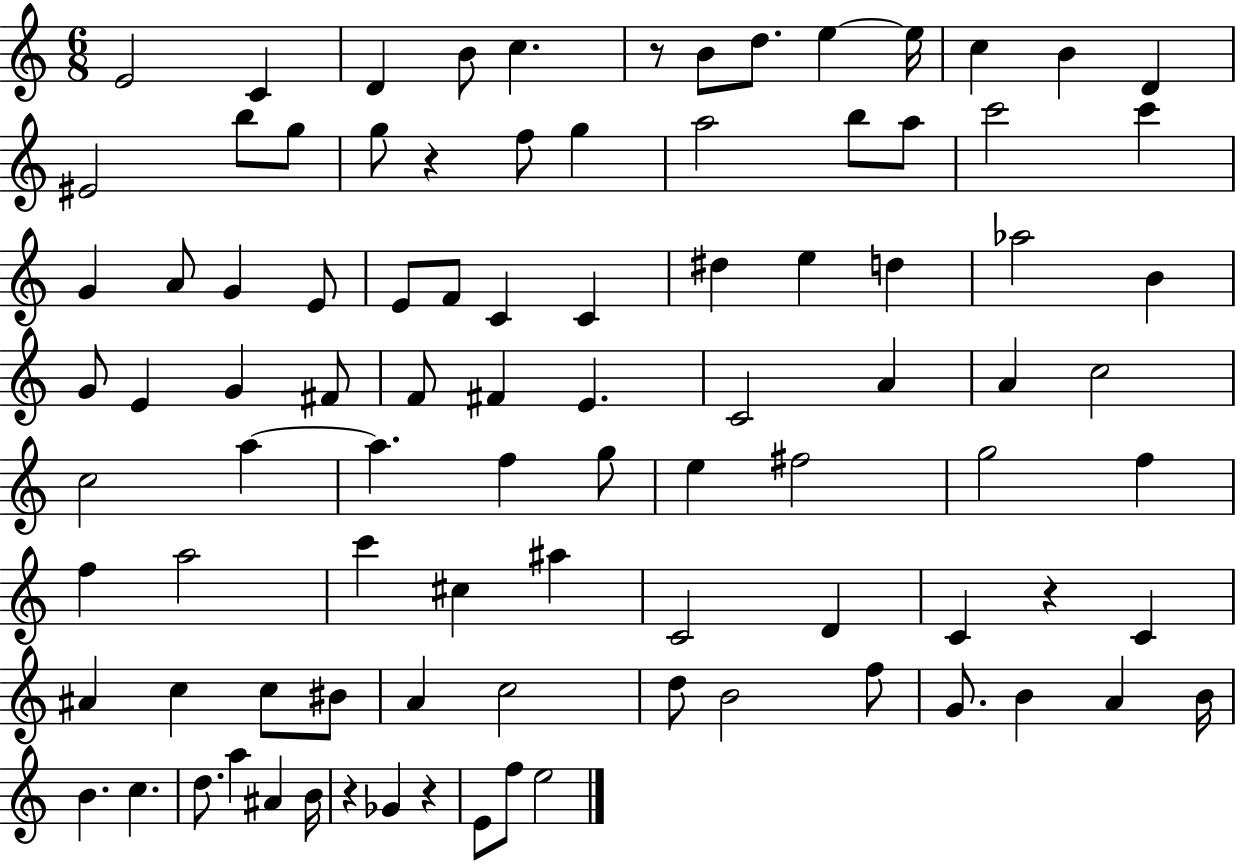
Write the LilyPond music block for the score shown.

{
  \clef treble
  \numericTimeSignature
  \time 6/8
  \key c \major
  e'2 c'4 | d'4 b'8 c''4. | r8 b'8 d''8. e''4~ e''16 | c''4 b'4 d'4 | \break eis'2 b''8 g''8 | g''8 r4 f''8 g''4 | a''2 b''8 a''8 | c'''2 c'''4 | \break g'4 a'8 g'4 e'8 | e'8 f'8 c'4 c'4 | dis''4 e''4 d''4 | aes''2 b'4 | \break g'8 e'4 g'4 fis'8 | f'8 fis'4 e'4. | c'2 a'4 | a'4 c''2 | \break c''2 a''4~ | a''4. f''4 g''8 | e''4 fis''2 | g''2 f''4 | \break f''4 a''2 | c'''4 cis''4 ais''4 | c'2 d'4 | c'4 r4 c'4 | \break ais'4 c''4 c''8 bis'8 | a'4 c''2 | d''8 b'2 f''8 | g'8. b'4 a'4 b'16 | \break b'4. c''4. | d''8. a''4 ais'4 b'16 | r4 ges'4 r4 | e'8 f''8 e''2 | \break \bar "|."
}